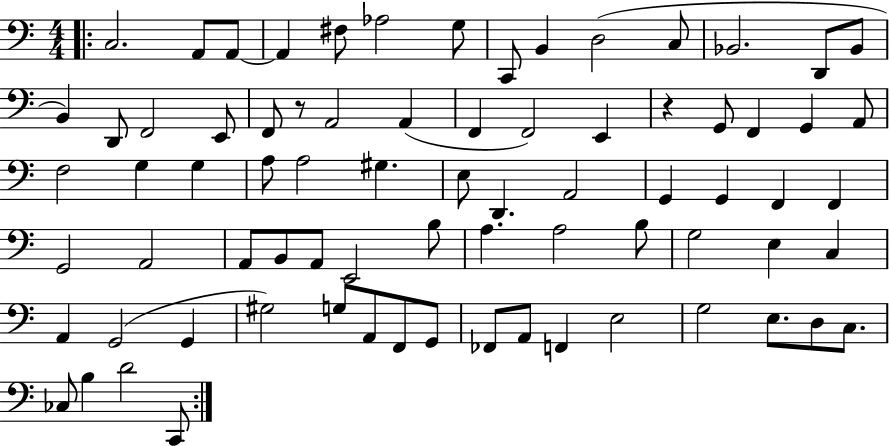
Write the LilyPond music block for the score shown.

{
  \clef bass
  \numericTimeSignature
  \time 4/4
  \key c \major
  \repeat volta 2 { \bar ".|:" c2. a,8 a,8~ | a,4 fis8 aes2 g8 | c,8 b,4 d2( c8 | bes,2. d,8 bes,8 | \break b,4) d,8 f,2 e,8 | f,8 r8 a,2 a,4( | f,4 f,2) e,4 | r4 g,8 f,4 g,4 a,8 | \break f2 g4 g4 | a8 a2 gis4. | e8 d,4. a,2 | g,4 g,4 f,4 f,4 | \break g,2 a,2 | a,8 b,8 a,8 e,2 b8 | a4. a2 b8 | g2 e4 c4 | \break a,4 g,2( g,4 | gis2) g8 a,8 f,8 g,8 | fes,8 a,8 f,4 e2 | g2 e8. d8 c8. | \break ces8 b4 d'2 c,8 | }
}